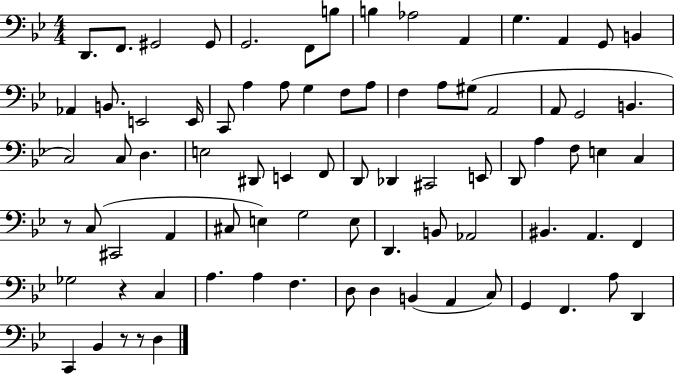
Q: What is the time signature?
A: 4/4